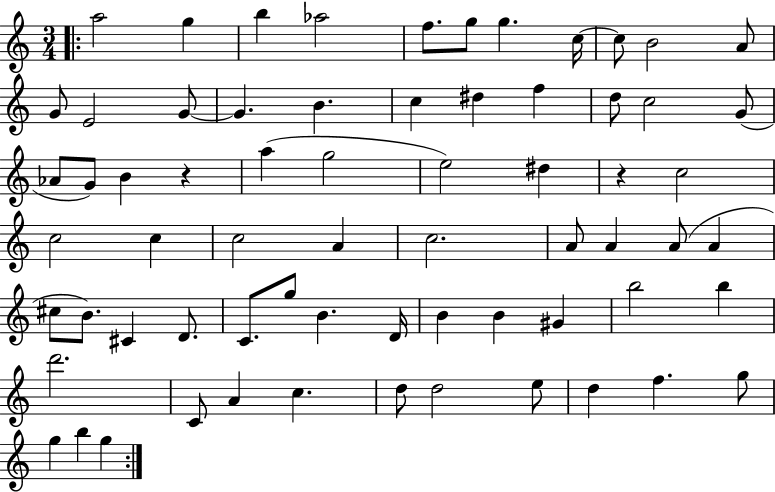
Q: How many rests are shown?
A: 2